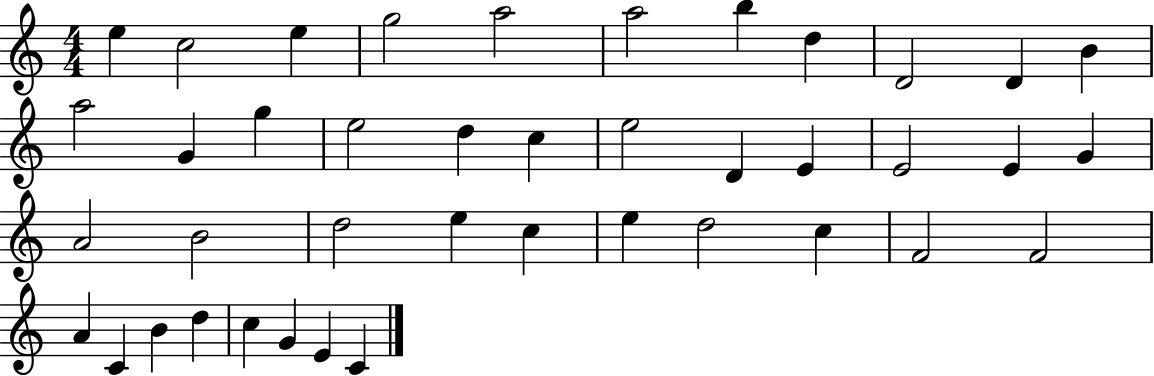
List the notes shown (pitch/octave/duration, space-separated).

E5/q C5/h E5/q G5/h A5/h A5/h B5/q D5/q D4/h D4/q B4/q A5/h G4/q G5/q E5/h D5/q C5/q E5/h D4/q E4/q E4/h E4/q G4/q A4/h B4/h D5/h E5/q C5/q E5/q D5/h C5/q F4/h F4/h A4/q C4/q B4/q D5/q C5/q G4/q E4/q C4/q